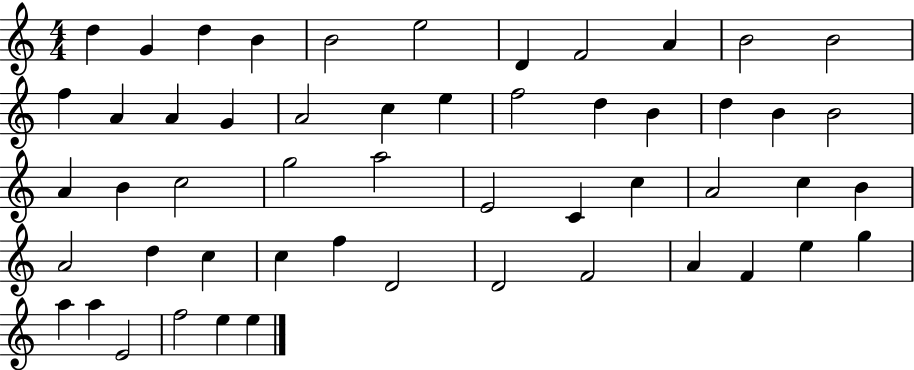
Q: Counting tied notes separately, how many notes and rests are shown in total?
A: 53